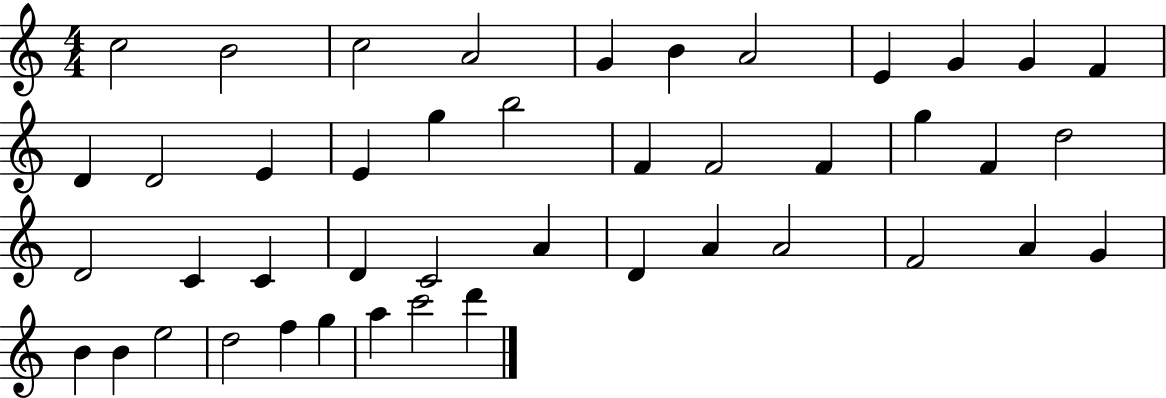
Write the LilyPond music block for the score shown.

{
  \clef treble
  \numericTimeSignature
  \time 4/4
  \key c \major
  c''2 b'2 | c''2 a'2 | g'4 b'4 a'2 | e'4 g'4 g'4 f'4 | \break d'4 d'2 e'4 | e'4 g''4 b''2 | f'4 f'2 f'4 | g''4 f'4 d''2 | \break d'2 c'4 c'4 | d'4 c'2 a'4 | d'4 a'4 a'2 | f'2 a'4 g'4 | \break b'4 b'4 e''2 | d''2 f''4 g''4 | a''4 c'''2 d'''4 | \bar "|."
}